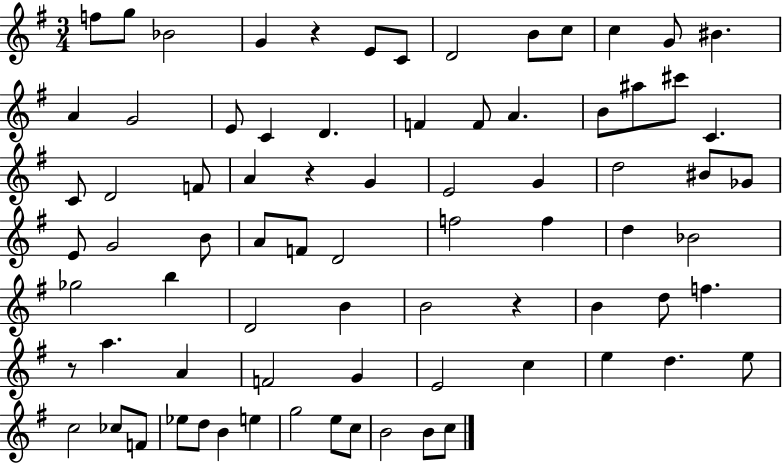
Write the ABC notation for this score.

X:1
T:
M:3/4
L:1/8
K:G
=f g _B4 | G2 z2 E C | D4 B c | c2 G ^B3 |
A2 G4 | E C2 D3 | =F2 =F A3 | B ^a ^c' =C3 |
C D4 =F | A2 z2 G2 | E4 G2 | d4 ^B _G |
E G4 B | A =F D4 | =f4 =f2 | d2 _B4 |
_g4 b2 | D4 B2 | B4 z2 | B2 d =f3 |
z a3 A2 | =F4 G2 | E4 c2 | e2 d3 e |
c4 _c =F | _e d B2 =e2 | g4 e c | B4 B c |]